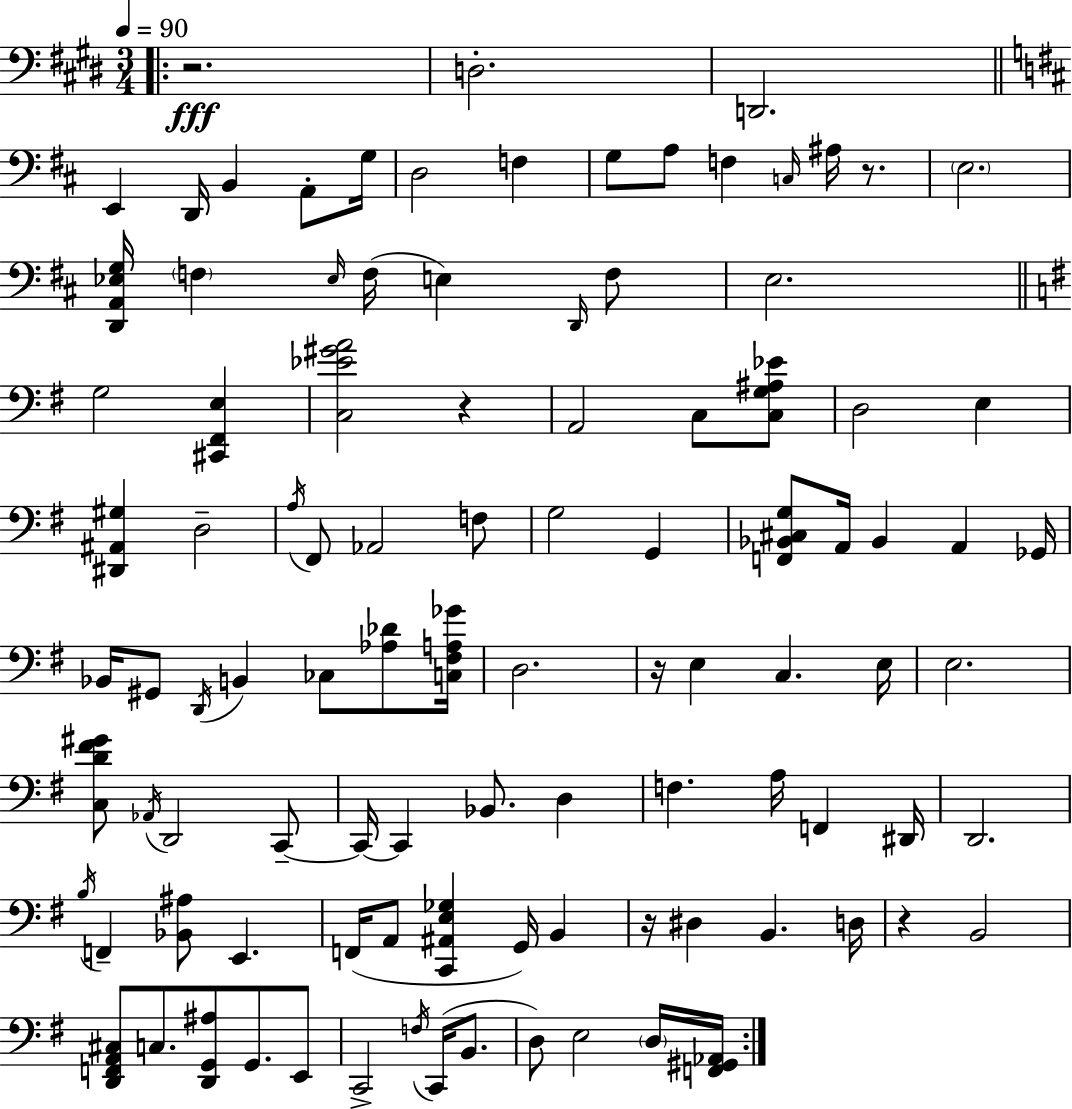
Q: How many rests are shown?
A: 6